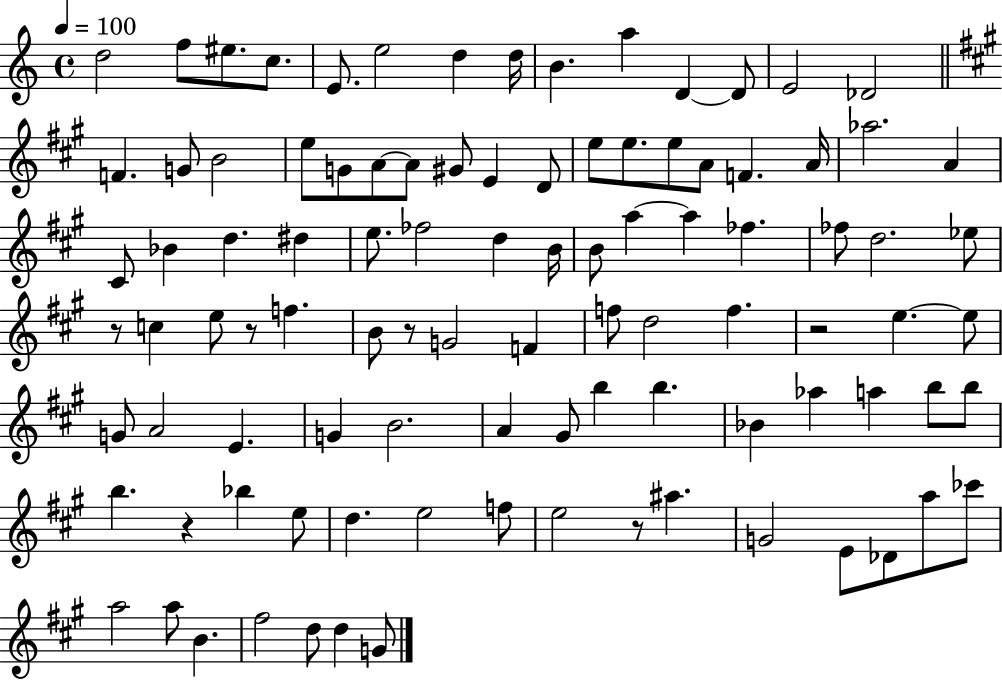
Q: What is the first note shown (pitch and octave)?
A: D5